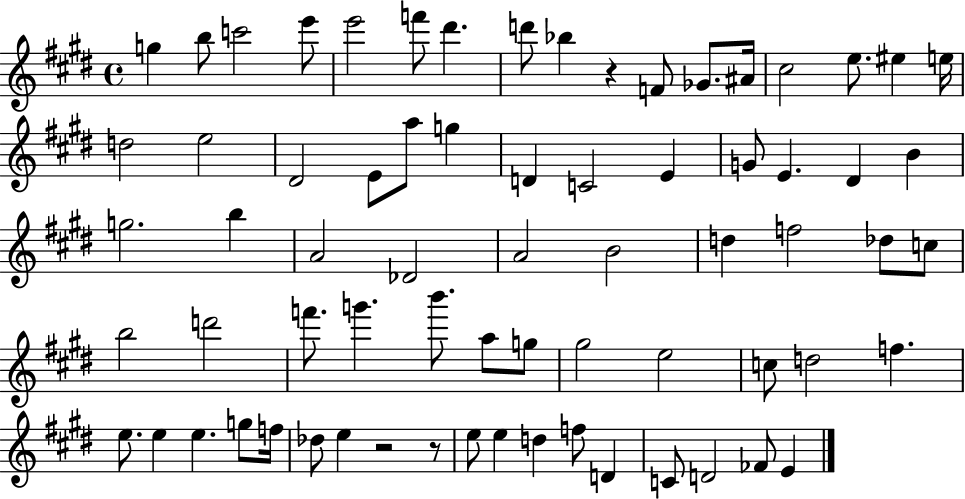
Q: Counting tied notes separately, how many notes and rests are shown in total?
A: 70